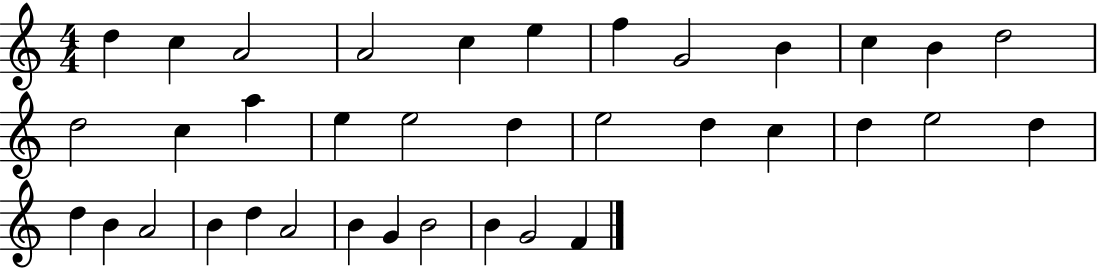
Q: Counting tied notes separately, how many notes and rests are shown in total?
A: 36